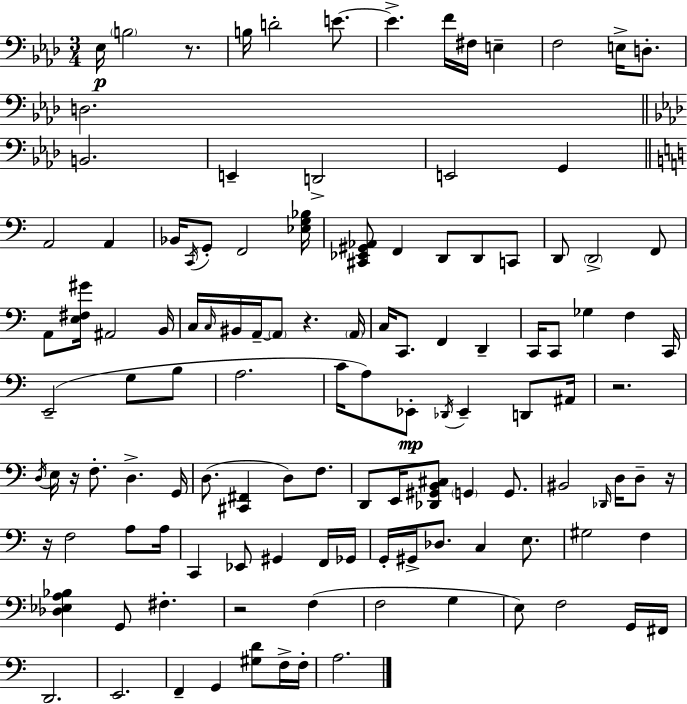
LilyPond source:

{
  \clef bass
  \numericTimeSignature
  \time 3/4
  \key f \minor
  ees16\p \parenthesize b2 r8. | b16 d'2-. e'8.~ | e'4.-> f'16 fis16 e4-- | f2 e16-> d8.-. | \break d2. | \bar "||" \break \key aes \major b,2. | e,4-- d,2-> | e,2 g,4 | \bar "||" \break \key a \minor a,2 a,4 | bes,16 \acciaccatura { c,16 } g,8-. f,2 <ees g bes>16 | <cis, ees, gis, aes,>8 f,4 d,8 d,8 c,8 | d,8 \parenthesize d,2-> f,8 | \break a,8 <e fis gis'>16 ais,2 b,16 | c16 \grace { c16 } bis,16 a,16--~ \parenthesize a,8 r4. \parenthesize a,16 | c16 c,8. f,4 d,4-- | c,16 c,8 ges4 f4 c,16 | \break e,2--( g8 b8 | a2. | c'16 a8) ees,8-.\mp \acciaccatura { des,16 } ees,4-- d,8 ais,16 | r2. | \break \acciaccatura { d16 } e16 r16 f8.-. d4.-> g,16 | d8.( <cis, fis,>4 d8) f8. | d,8 e,16 <des, gis, b, cis>8 \parenthesize g,4 g,8. | bis,2 \grace { des,16 } d16 d8-- r16 | \break r16 f2 a8 a16 | c,4 ees,8 gis,4 f,16 ges,16 | g,16-. gis,16-> des8. c4 e8. | gis2 f4 | \break <des ees a bes>4 g,8 fis4.-. | r2 f4( | f2 g4 | e8) f2 g,16 fis,16 | \break d,2. | e,2. | f,4-- g,4 <gis d'>8 f16-> f16-. | a2. | \break \bar "|."
}